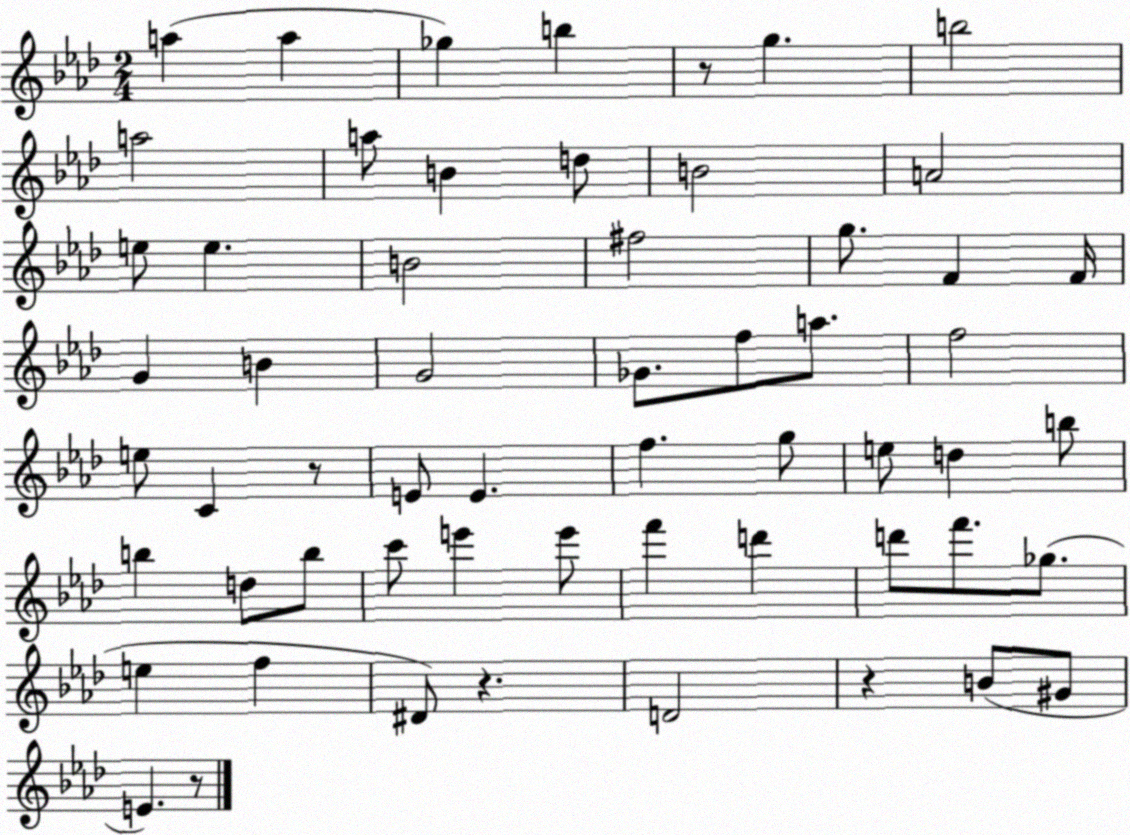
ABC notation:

X:1
T:
M:2/4
L:1/8
K:Ab
(=a2 =a2 | _g2) =b2 | z g3 | =b4 |
=a4 | =a =B2 =d | =B4 | =A4 |
=e =e3 | =B4 | ^f4 | g3/2 F2 F/2 |
G2 =B2 | G4 | _G3/2 f =a3/2 | f4 |
=e C2 z | =E =E3 | f3 g | =e =d2 =b |
=b2 =d =b | c' =e'2 =e' | f'2 =d'2 | =d' f'3/2 (_g3/2 |
=e2 f2 | ^D) z3 | =D4 | z2 (=B ^G |
=E3) z |]